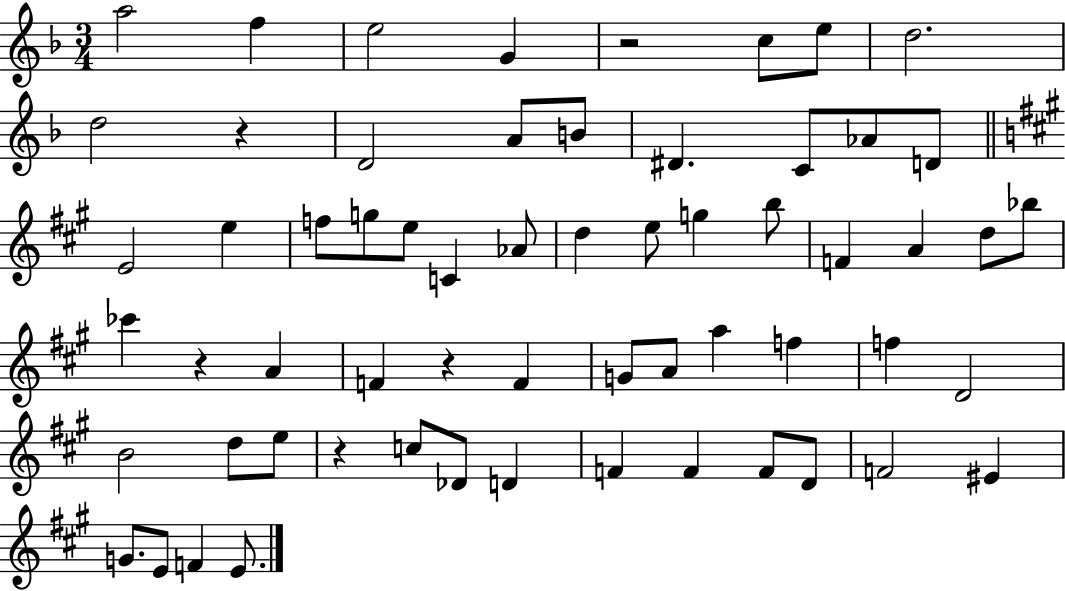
{
  \clef treble
  \numericTimeSignature
  \time 3/4
  \key f \major
  a''2 f''4 | e''2 g'4 | r2 c''8 e''8 | d''2. | \break d''2 r4 | d'2 a'8 b'8 | dis'4. c'8 aes'8 d'8 | \bar "||" \break \key a \major e'2 e''4 | f''8 g''8 e''8 c'4 aes'8 | d''4 e''8 g''4 b''8 | f'4 a'4 d''8 bes''8 | \break ces'''4 r4 a'4 | f'4 r4 f'4 | g'8 a'8 a''4 f''4 | f''4 d'2 | \break b'2 d''8 e''8 | r4 c''8 des'8 d'4 | f'4 f'4 f'8 d'8 | f'2 eis'4 | \break g'8. e'8 f'4 e'8. | \bar "|."
}